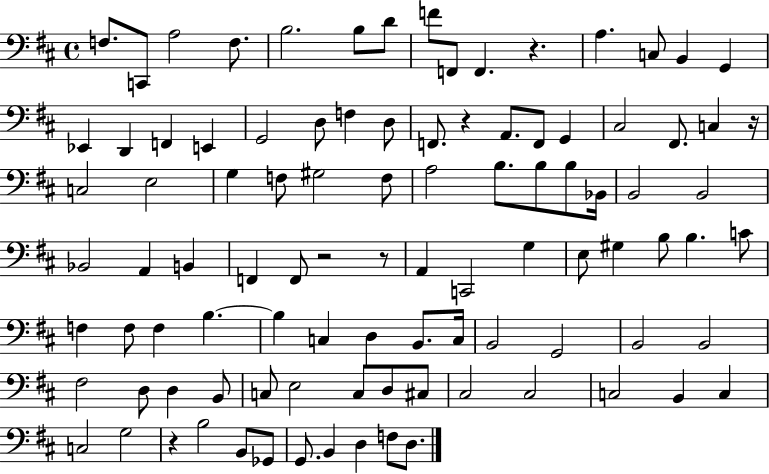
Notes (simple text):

F3/e. C2/e A3/h F3/e. B3/h. B3/e D4/e F4/e F2/e F2/q. R/q. A3/q. C3/e B2/q G2/q Eb2/q D2/q F2/q E2/q G2/h D3/e F3/q D3/e F2/e. R/q A2/e. F2/e G2/q C#3/h F#2/e. C3/q R/s C3/h E3/h G3/q F3/e G#3/h F3/e A3/h B3/e. B3/e B3/e Bb2/s B2/h B2/h Bb2/h A2/q B2/q F2/q F2/e R/h R/e A2/q C2/h G3/q E3/e G#3/q B3/e B3/q. C4/e F3/q F3/e F3/q B3/q. B3/q C3/q D3/q B2/e. C3/s B2/h G2/h B2/h B2/h F#3/h D3/e D3/q B2/e C3/e E3/h C3/e D3/e C#3/e C#3/h C#3/h C3/h B2/q C3/q C3/h G3/h R/q B3/h B2/e Gb2/e G2/e. B2/q D3/q F3/e D3/e.